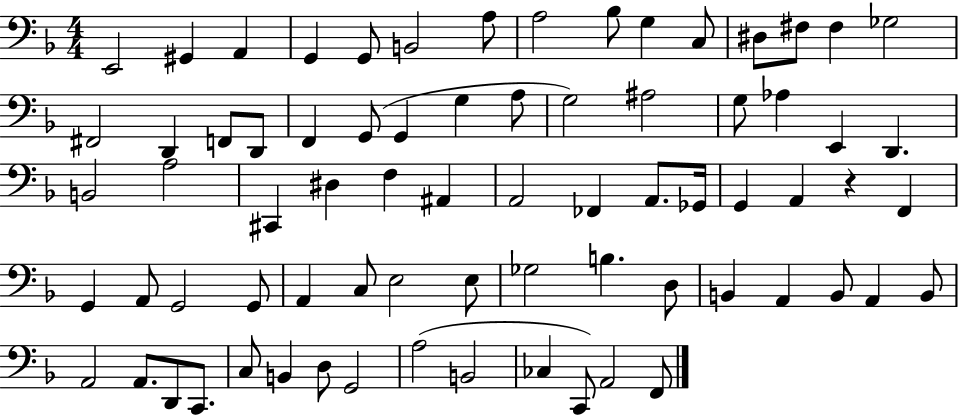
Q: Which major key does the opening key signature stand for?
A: F major